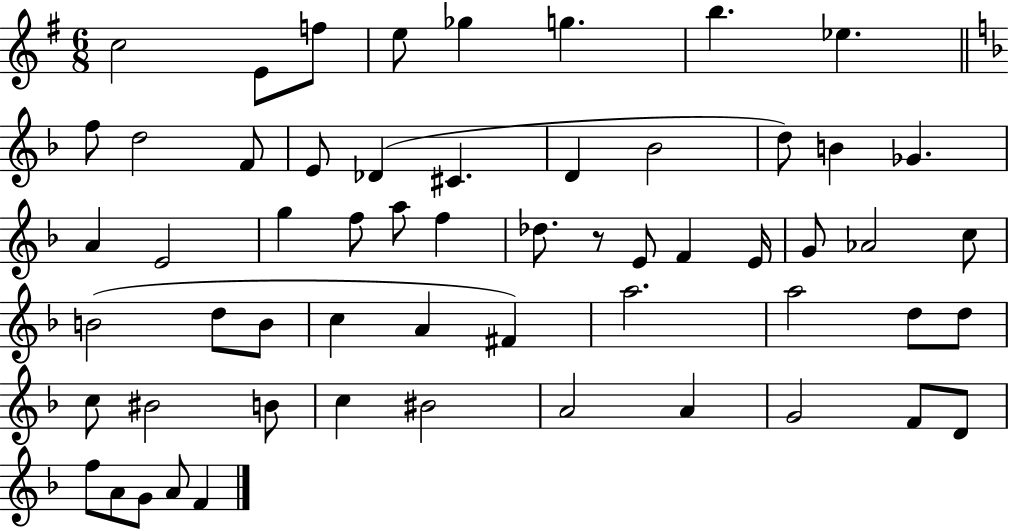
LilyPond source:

{
  \clef treble
  \numericTimeSignature
  \time 6/8
  \key g \major
  c''2 e'8 f''8 | e''8 ges''4 g''4. | b''4. ees''4. | \bar "||" \break \key f \major f''8 d''2 f'8 | e'8 des'4( cis'4. | d'4 bes'2 | d''8) b'4 ges'4. | \break a'4 e'2 | g''4 f''8 a''8 f''4 | des''8. r8 e'8 f'4 e'16 | g'8 aes'2 c''8 | \break b'2( d''8 b'8 | c''4 a'4 fis'4) | a''2. | a''2 d''8 d''8 | \break c''8 bis'2 b'8 | c''4 bis'2 | a'2 a'4 | g'2 f'8 d'8 | \break f''8 a'8 g'8 a'8 f'4 | \bar "|."
}